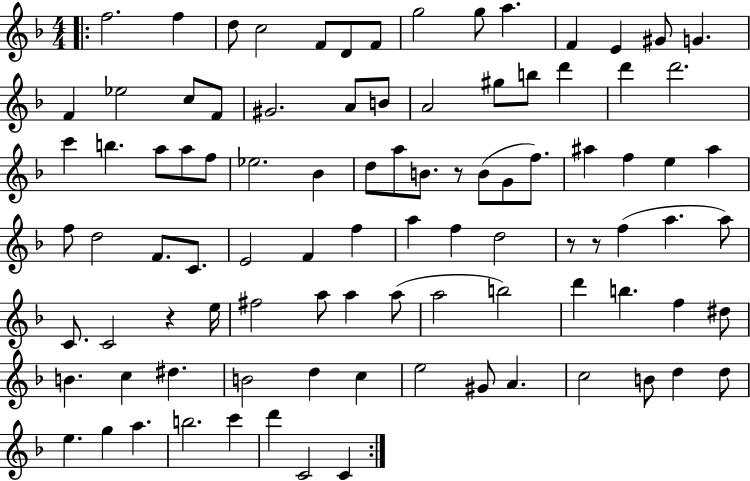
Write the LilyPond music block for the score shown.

{
  \clef treble
  \numericTimeSignature
  \time 4/4
  \key f \major
  \repeat volta 2 { \bar ".|:" f''2. f''4 | d''8 c''2 f'8 d'8 f'8 | g''2 g''8 a''4. | f'4 e'4 gis'8 g'4. | \break f'4 ees''2 c''8 f'8 | gis'2. a'8 b'8 | a'2 gis''8 b''8 d'''4 | d'''4 d'''2. | \break c'''4 b''4. a''8 a''8 f''8 | ees''2. bes'4 | d''8 a''8 b'8. r8 b'8( g'8 f''8.) | ais''4 f''4 e''4 ais''4 | \break f''8 d''2 f'8. c'8. | e'2 f'4 f''4 | a''4 f''4 d''2 | r8 r8 f''4( a''4. a''8) | \break c'8. c'2 r4 e''16 | fis''2 a''8 a''4 a''8( | a''2 b''2) | d'''4 b''4. f''4 dis''8 | \break b'4. c''4 dis''4. | b'2 d''4 c''4 | e''2 gis'8 a'4. | c''2 b'8 d''4 d''8 | \break e''4. g''4 a''4. | b''2. c'''4 | d'''4 c'2 c'4 | }
}